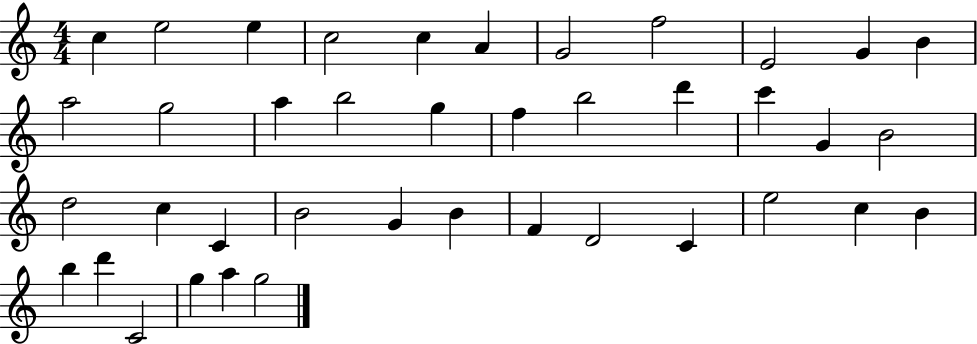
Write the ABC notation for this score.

X:1
T:
M:4/4
L:1/8
K:C
c2 e4 e2 | c4 c2 A2 | G4 f4 | E4 G2 B2 |
a4 g4 | a2 b4 g2 | f2 b4 d'2 | c'2 G2 B4 |
d4 c2 C2 | B4 G2 B2 | F2 D4 C2 | e4 c2 B2 |
b2 d'2 C4 | g2 a2 g4 |]